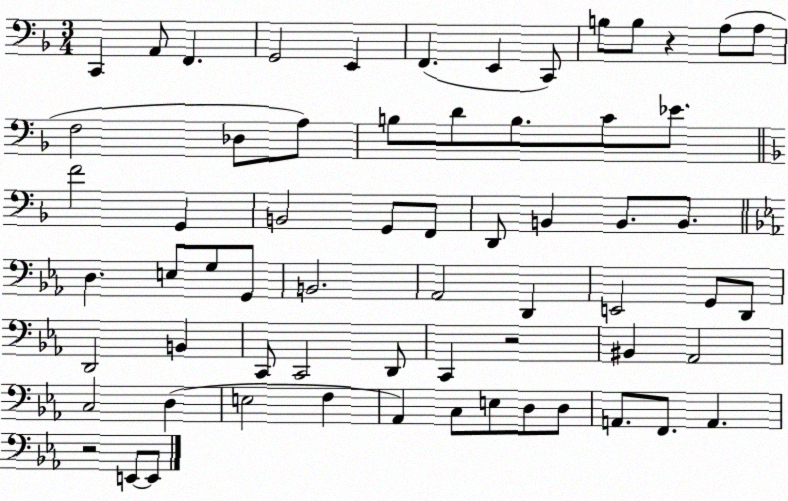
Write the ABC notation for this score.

X:1
T:
M:3/4
L:1/8
K:F clef=bass
C,,2 A,, F,,3 | G,,4 E,,2 | (F,,3 E,,2 C,,) | =B, =B, z2 (A, A, |
F,4 _D, A,) | =B, D =B,3/2 C _E3/2 ||
K:F clef=bass
F4 G,,2 | =B,,4 G,, F,, | D,, =B,,2 =B,,3/2 =B,,3/2 ||
K:Eb clef=bass
D,3 =E, G, G,, | =B,,6 | A,,4 D,,2 | =E,,4 G,, D,, |
D,,4 =B,,2 | C,, C,,4 D,, | C,,2 z4 | ^B,,2 A,,4 |
C,4 (D,2 | =E,4 F,2 | A,,2) C, =E, D, D, | =A,,3/2 F,,3/2 =A,,3 |
z4 =E,,- =E,, |]